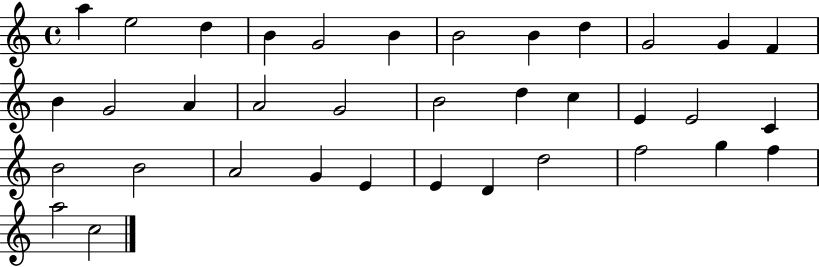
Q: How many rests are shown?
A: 0